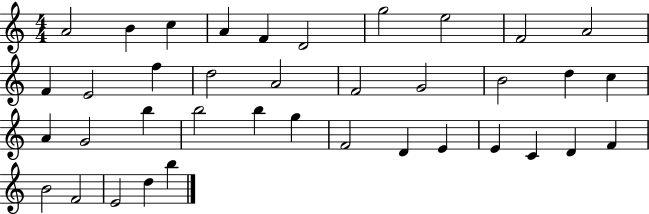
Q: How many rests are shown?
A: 0